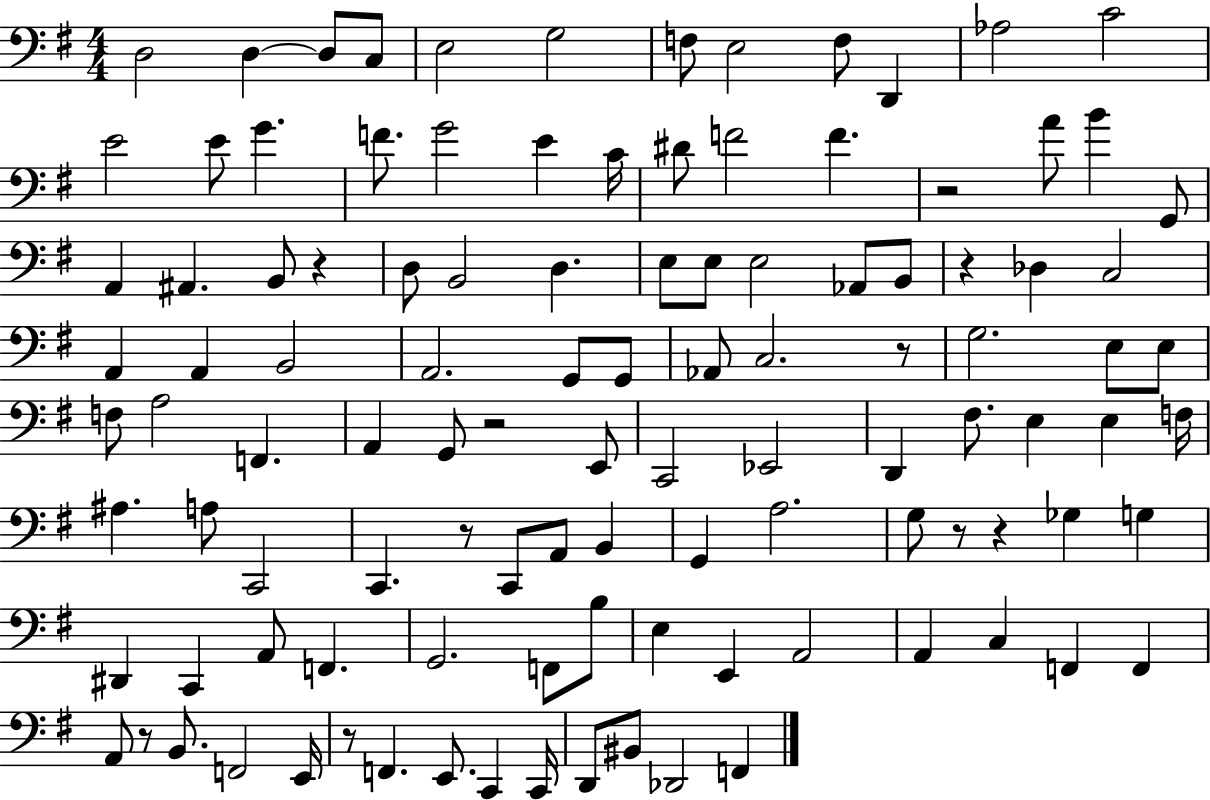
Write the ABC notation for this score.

X:1
T:
M:4/4
L:1/8
K:G clef=bass
D,4 D,2- D, C, | E,4 G,4 | =F, E,4 =F, D,,2 | _A,4 C4 |
E4 E G3 | =F3/2 G4 E2 C/2 | ^D =F4 =F3 | z4 A B2 G,, |
A,,2 ^A,,3 B,, z2 | D, B,,4 D,3 | E, E, E,4 _A,, B,, | z2 _D,2 C,4 |
A,,2 A,,2 B,,4 | A,,6 G,, G,, | _A,, C,6 z | G,6 E, E, |
=F, A,4 =F,,3 | A,,2 G,, z4 E,, | C,,4 _E,,4 | D,,2 F,3/2 E,2 E,2 =F,/2 |
^A,3 =A, C,,4 | C,,3 z C,, A,, B,,2 | G,,2 A,6 | G, z z2 _G,2 =G,2 |
^D,,2 C,,2 A,, =F,,3 | G,,6 =F,, B, | E,2 E,,2 A,,4 | A,,2 C,2 =F,,2 =F,,2 |
A,, z B,,3/2 =F,,4 E,,/2 | z =F,,3 E,,3/2 C,,2 C,,/2 | D,, ^B,, _D,,4 =F,,2 |]